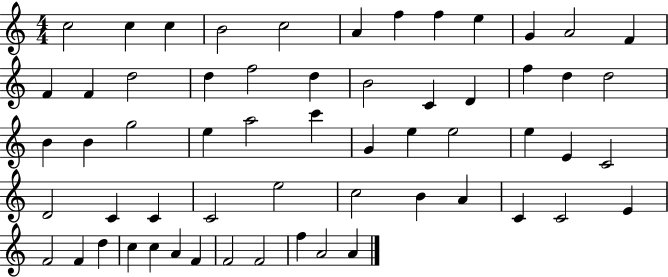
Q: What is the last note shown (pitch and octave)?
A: A4